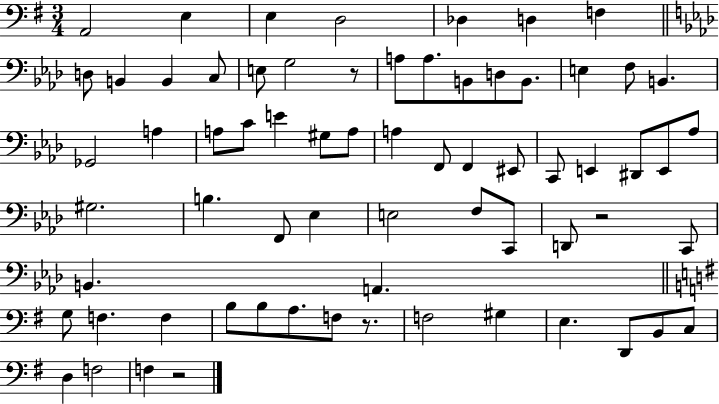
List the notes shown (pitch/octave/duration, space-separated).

A2/h E3/q E3/q D3/h Db3/q D3/q F3/q D3/e B2/q B2/q C3/e E3/e G3/h R/e A3/e A3/e. B2/e D3/e B2/e. E3/q F3/e B2/q. Gb2/h A3/q A3/e C4/e E4/q G#3/e A3/e A3/q F2/e F2/q E#2/e C2/e E2/q D#2/e E2/e Ab3/e G#3/h. B3/q. F2/e Eb3/q E3/h F3/e C2/e D2/e R/h C2/e B2/q. A2/q. G3/e F3/q. F3/q B3/e B3/e A3/e. F3/e R/e. F3/h G#3/q E3/q. D2/e B2/e C3/e D3/q F3/h F3/q R/h